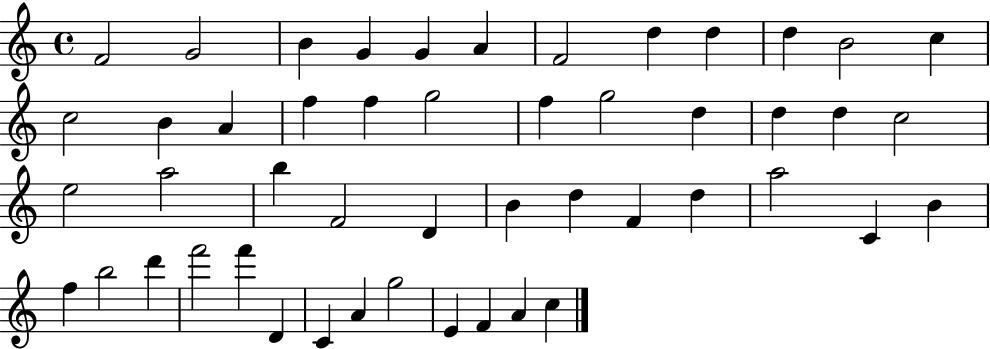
X:1
T:
M:C
L:1/8
K:C
F4 G4 | B2 G2 G2 A2 | F4 d2 d2 | d2 B4 c2 |
c4 B2 A2 | f2 f2 g4 | f2 g4 d2 | d2 d2 c4 |
e4 a4 | b2 F4 D2 | B2 d2 F2 d2 | a4 C2 B2 |
f2 b4 d'2 | f'4 f'2 D2 | C2 A2 g4 | E2 F2 A2 c2 |]